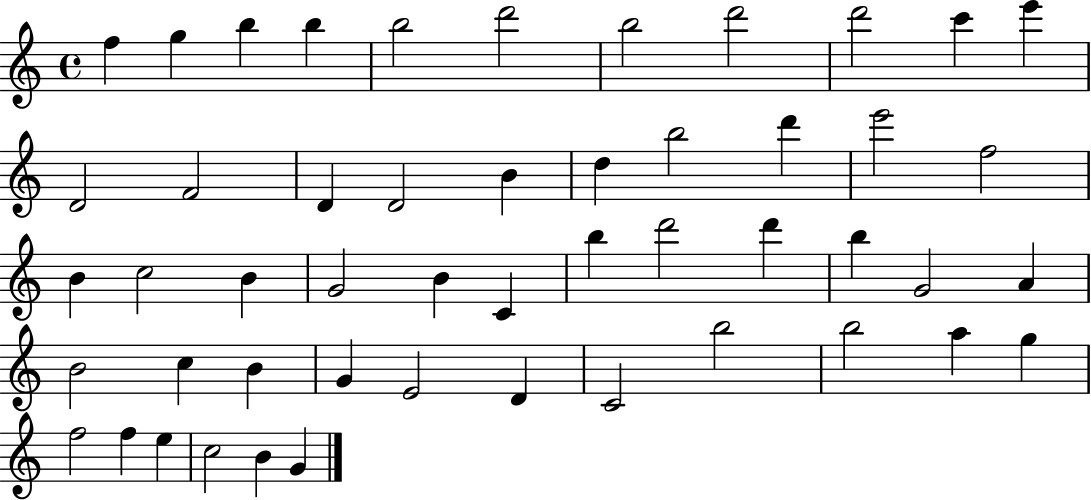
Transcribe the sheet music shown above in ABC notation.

X:1
T:
M:C
L:1/8
K:C
f2 g2 b2 b2 | b4 d'4 | b4 d'4 | d'4 c'2 e'2 |
D4 F4 | D2 D4 B2 | d2 b4 d'2 | e'4 f4 |
B2 c4 B2 | G4 B2 C2 | b2 d'4 d'2 | b2 G4 A2 |
B4 c2 B2 | G2 E4 D2 | C4 b4 | b4 a2 g2 |
f4 f2 e2 | c4 B2 G2 |]